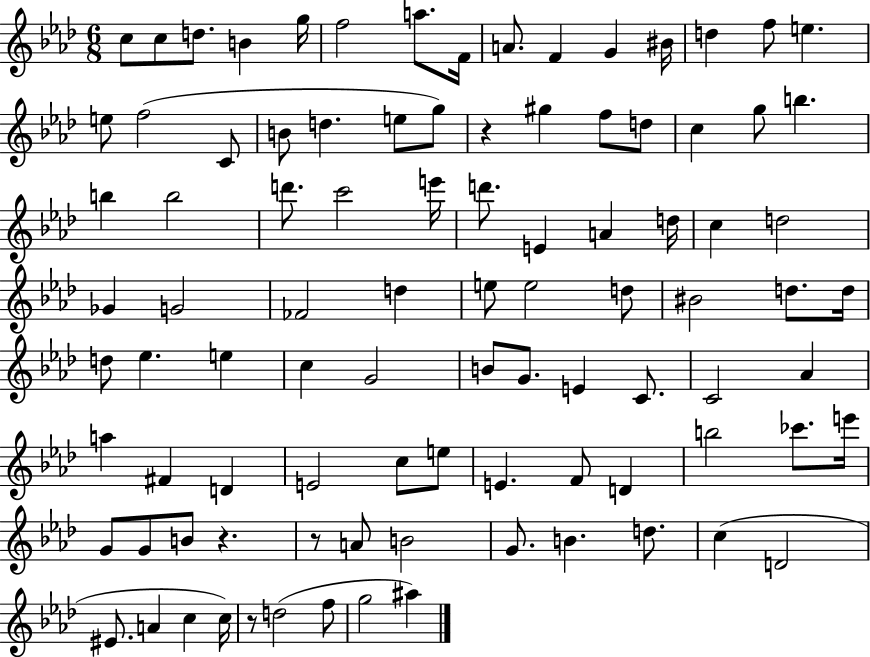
X:1
T:
M:6/8
L:1/8
K:Ab
c c =d3/2 =B2 g/2 | f4 =a3/2 F/2 | =A3/2 F2 G2 ^B/2 | =d2 f =e3 |
=e (f4 C | =B =d3 =e g) | z2 ^g2 f =d | c2 g =b3 |
=b2 =b4 | =d'3/2 c'4 =e'/2 | =d'3/2 =E2 =A2 =d/2 | c2 =d4 |
_G2 =G4 | _F4 =d2 | =e =e4 =d | ^B4 =d3/2 =d/2 |
=d e3 =e2 | c2 G4 | =B G3/2 =E2 C3/2 | C4 A2 |
=a2 ^F2 =D2 | =E4 c =e | =E3 F =D2 | =b4 _c'3/2 =e'/2 |
G G =B z3 | z =A =B4 | G3/2 =B3 =d3/2 | (c2 =D4 |
^E3/2 =A2 c2 c/2) | z (=d4 f | g4 ^a2) |]